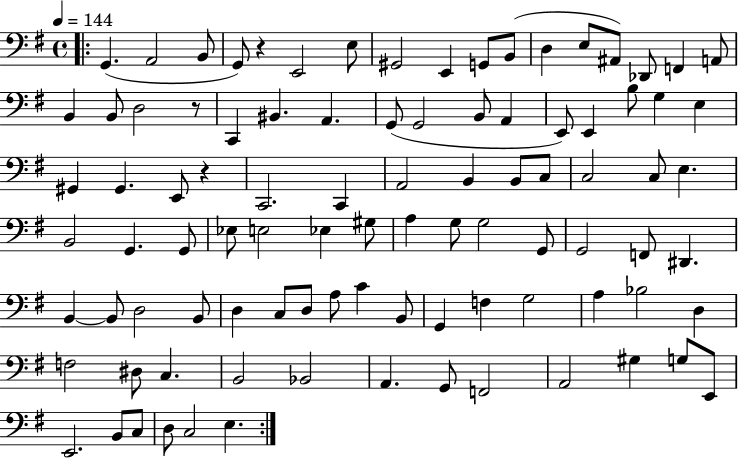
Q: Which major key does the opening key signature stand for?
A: G major